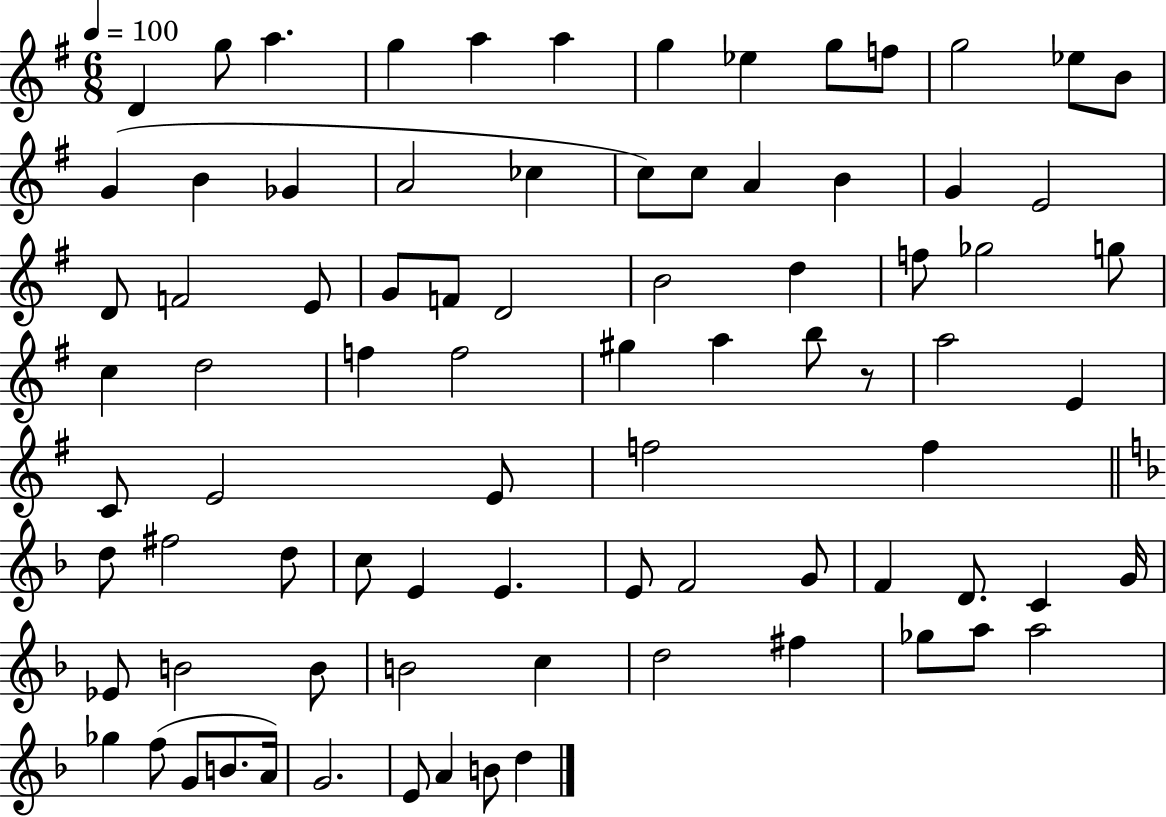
{
  \clef treble
  \numericTimeSignature
  \time 6/8
  \key g \major
  \tempo 4 = 100
  d'4 g''8 a''4. | g''4 a''4 a''4 | g''4 ees''4 g''8 f''8 | g''2 ees''8 b'8 | \break g'4( b'4 ges'4 | a'2 ces''4 | c''8) c''8 a'4 b'4 | g'4 e'2 | \break d'8 f'2 e'8 | g'8 f'8 d'2 | b'2 d''4 | f''8 ges''2 g''8 | \break c''4 d''2 | f''4 f''2 | gis''4 a''4 b''8 r8 | a''2 e'4 | \break c'8 e'2 e'8 | f''2 f''4 | \bar "||" \break \key f \major d''8 fis''2 d''8 | c''8 e'4 e'4. | e'8 f'2 g'8 | f'4 d'8. c'4 g'16 | \break ees'8 b'2 b'8 | b'2 c''4 | d''2 fis''4 | ges''8 a''8 a''2 | \break ges''4 f''8( g'8 b'8. a'16) | g'2. | e'8 a'4 b'8 d''4 | \bar "|."
}